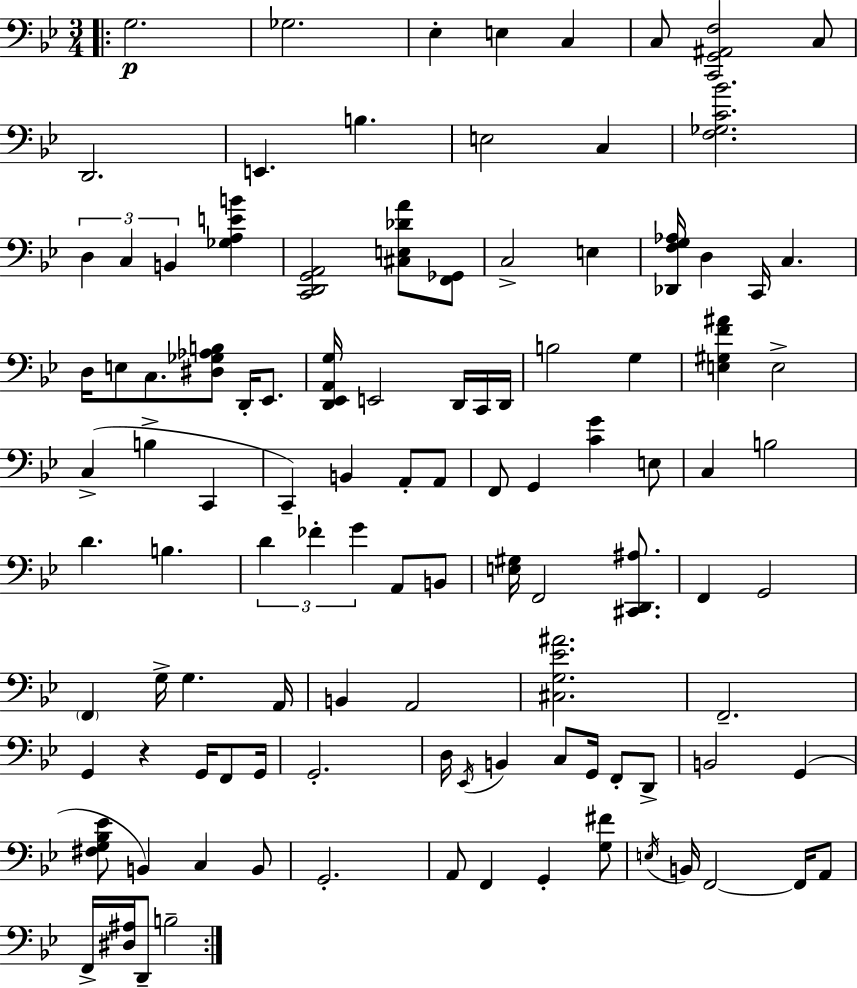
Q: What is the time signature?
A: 3/4